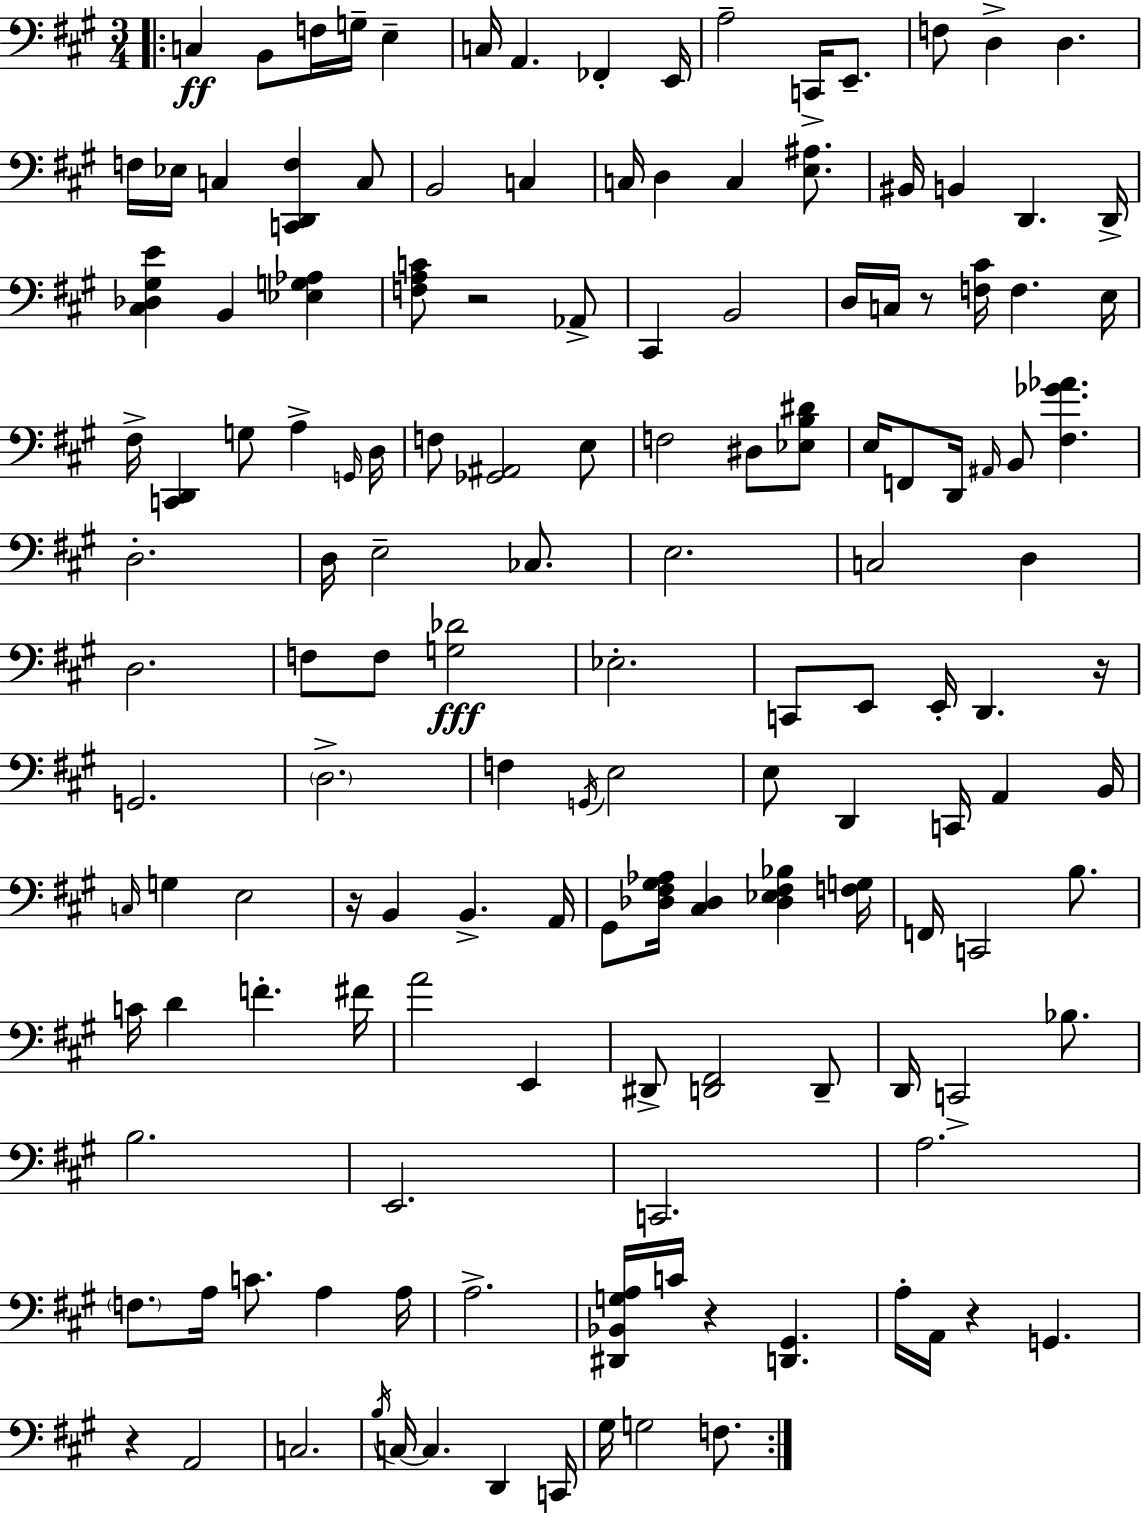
X:1
T:
M:3/4
L:1/8
K:A clef=bass
|: !ff!=C,2 B,, =F,/2 !tenuto!=G,/2 !tenuto!E,2 | =C,/2 A,,3 ._F,,2 E,,/2 | !tenuto!A,4 !accent!=C,,/2 !tenuto!E,,3/2 | =F, !accent!D,2 D,3 |
=F,/2 _E,/2 =C,2 [=C,,D,,=F,]2 =C, | B,,4 =C,2 | =C,/2 D,2 =C,2 [E,^A,]3/2 | ^B,,/2 =B,,2 D,,3 !accent!D,,/2 |
[C,_D,G,E]2 B,,2 [_E,=G,_A,]2 | [=F,A,=C] z4 !accent!_A,, | C,,2 B,,4 | D,/2 =C,/2 z [=F,^C]/2 =F,3 E,/2 |
!accent!F,/2 [=C,,D,,]2 =G, !accent!A,2 {=G,,/2} D,/2 | =F, [_G,,^A,,]4 E, | =F,4 ^D, [_E,B,^D] | E,/2 =F,, D,,/2 {^A,,/2} B,, [^F,_G_A]3 |
.D,6 | D,/2 !tenuto!E,4 _C,3/2 | E,6 | =C,4 D,2 |
D,6 | =F, =F, !fff![=G,_D]4 | ._E,6 | =C,, E,, .E,,/2 D,,3 z/2 |
=G,,6 | !accent!D,6 | =F,2 {/=G,,/2} E,4 | E, D,,2 =C,,/2 A,,2 B,,/2 |
{=C,/2} =G,2 E,4 | z/2 B,,2 !accent!B,,3 A,,/2 | G,, [_D,F,G,_A,]/2 [C,_D,]2 [_D,_E,F,_B,]2 [=F,=G,]/2 | =F,,/2 =C,,4 B,3/2 |
=C/2 D2 .=F3 ^F/2 | A4 E,,2 | !accent!^D,, [=D,,F,,]4 !tenuto!=D,, | D,,/2 !accent!=C,,4 _B,3/2 |
B,6 | E,,6 | =C,,6 | A,6 |
=F,3/2 A,/2 =C3/2 A,2 A,/2 | !accent!A,6 | [^D,,_B,,=G,A,]/2 =C/2 z2 [=D,,^G,,]3 | .A,/2 A,,/2 z2 =G,,3 |
z2 A,,4 | =C,6 | {/B,/2} =C,/2- =C,3 D,,2 =C,,/2 | G,/2 =G,4 =F,3/2 :|